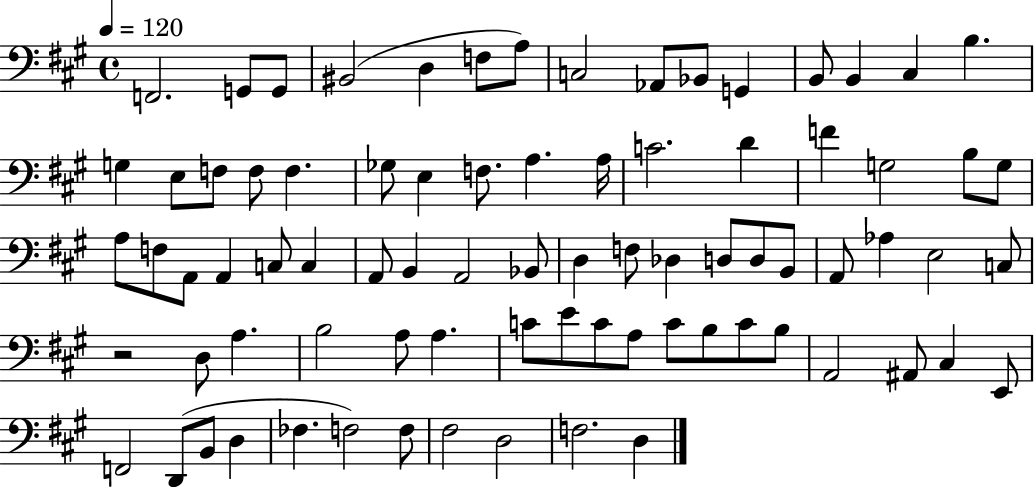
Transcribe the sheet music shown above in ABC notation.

X:1
T:
M:C
L:1/8
Q:1/4=120
K:A clef=bass
=F,,6 =G,, =G,, | (^B,,4 D,2 =F, A,) | =C,4 _A,, _B,, =G,,2 | B,, B,,2 C,2 B,3 |
=G,2 E, =F, =F, =F,3 | _G, E,2 =F,3/2 A,3 A,/2 | =C6 D2 | =F2 =G,4 B, =G, |
A, =F, A,, A,,2 =C, =C,2 | A,, B,,2 A,,4 _B,, | D,2 =F, _D,2 =D, =D, B,, | A,, _A,2 E,4 =C, |
z4 D, A,3 | B,4 A, A,3 | =C E =C A, =C B, =C B, | A,,4 ^A,, C,2 E,, |
=F,,4 (D,, B,, D,2 | _F,3 =F,4) =F, | F,4 D,4 | =F,6 D,2 |]